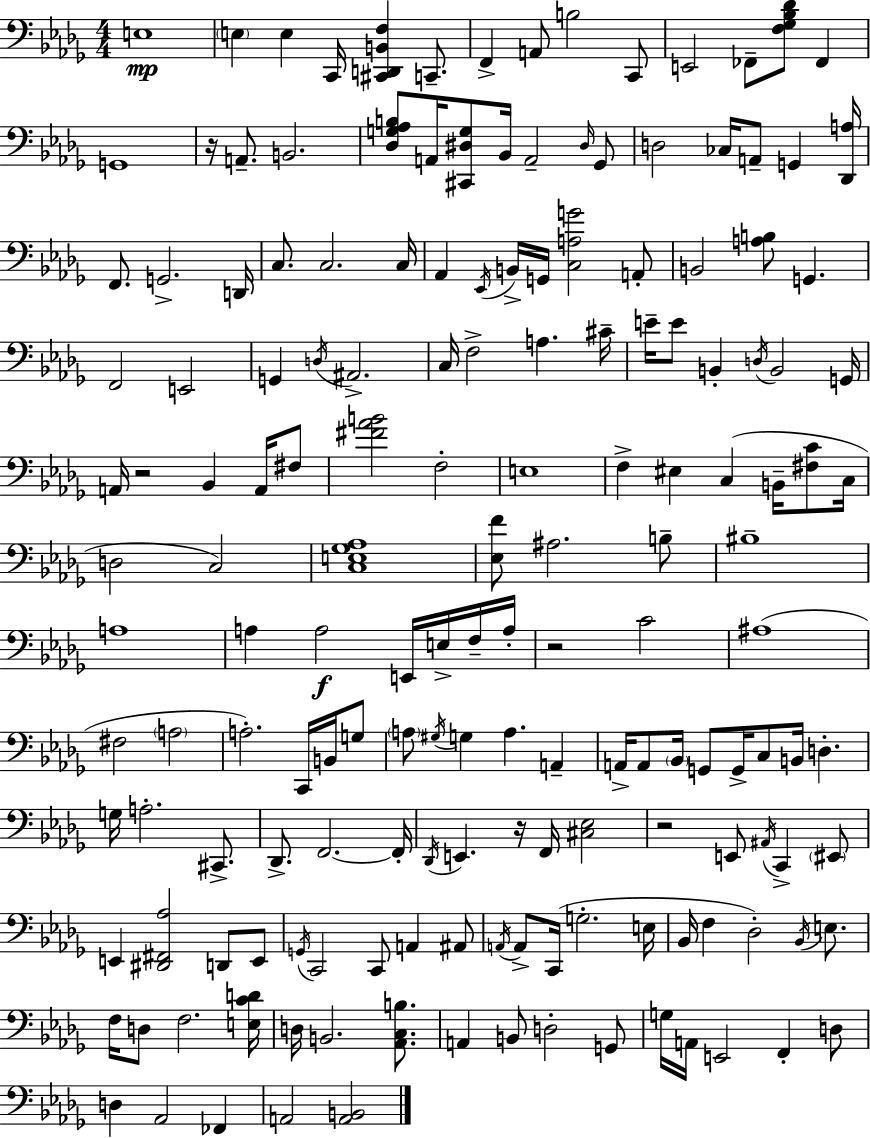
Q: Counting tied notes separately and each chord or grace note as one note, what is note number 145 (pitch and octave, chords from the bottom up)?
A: D3